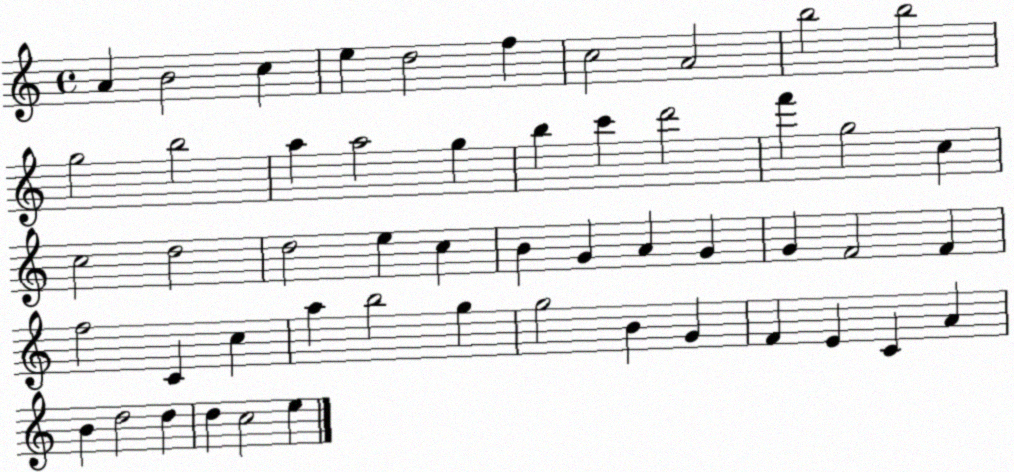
X:1
T:
M:C
L:1/8
K:C
A2 B4 c2 | e2 d4 f2 | c4 A4 | b4 b4 |
g4 b4 | a2 a4 g2 | b2 c'2 d'4 | f'2 g4 c2 |
c4 d4 | d4 e2 c2 | B2 G2 A2 G2 | G2 F4 F2 |
f4 C2 c2 | a2 b4 g2 | g4 B2 G2 | F2 E2 C2 A2 |
B2 d4 d2 | d2 c4 e2 |]